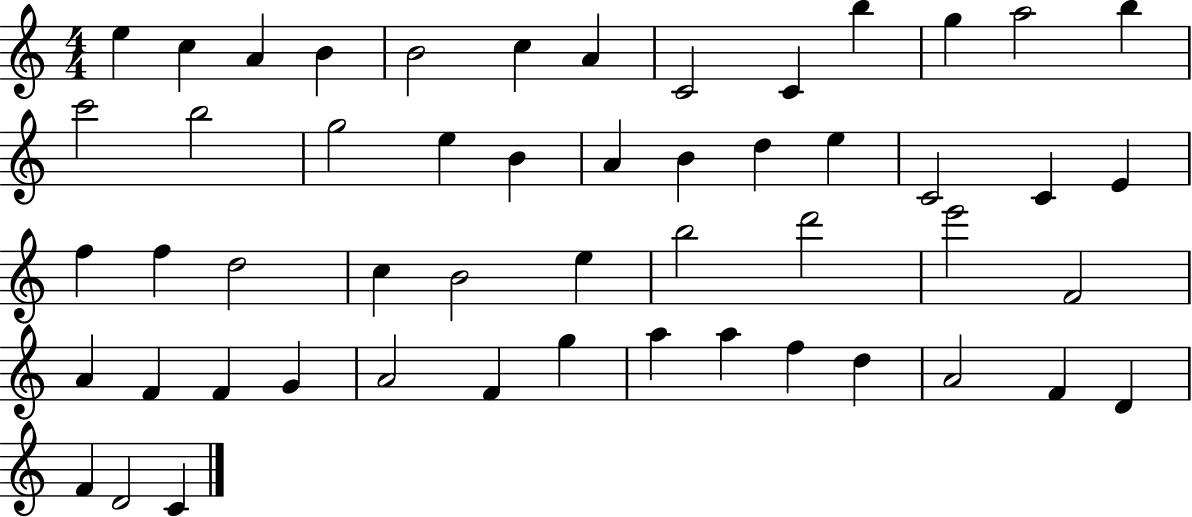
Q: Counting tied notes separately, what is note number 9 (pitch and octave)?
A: C4